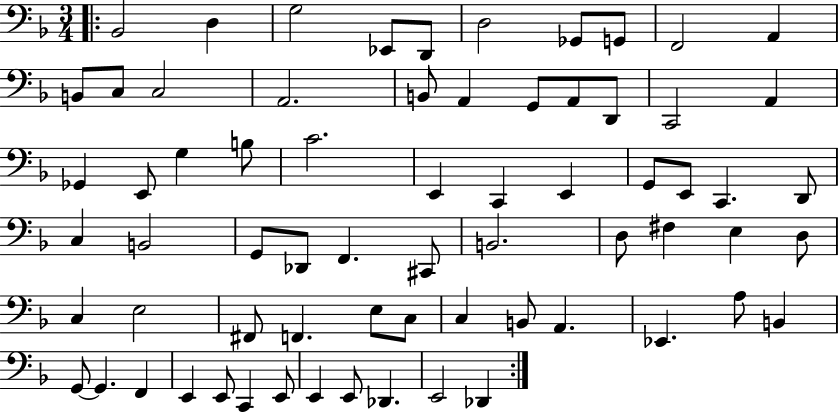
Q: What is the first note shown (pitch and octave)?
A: Bb2